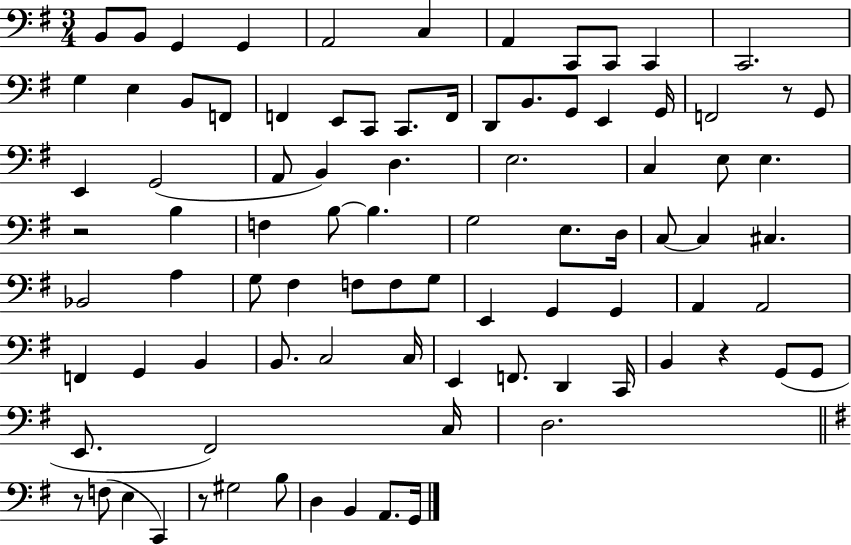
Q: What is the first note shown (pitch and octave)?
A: B2